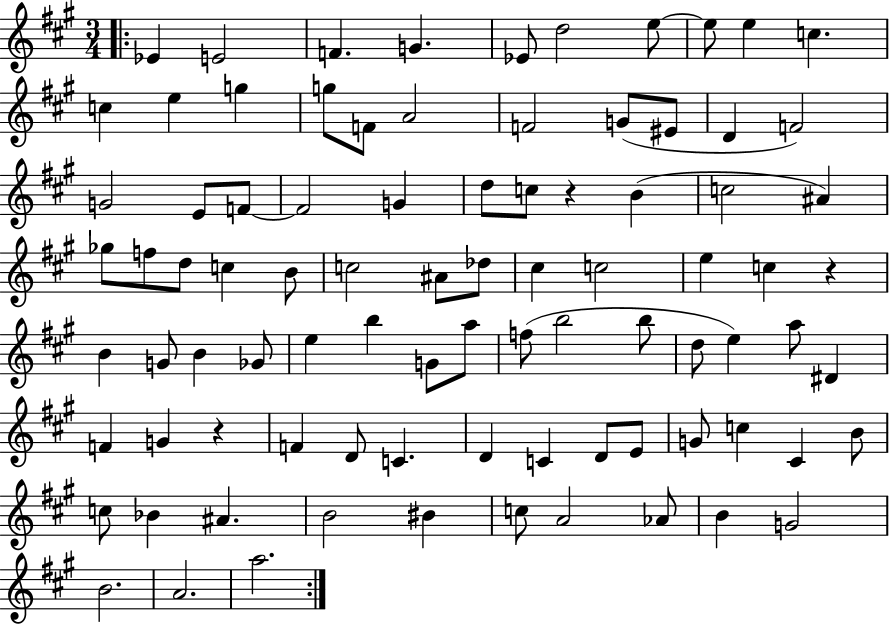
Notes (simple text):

Eb4/q E4/h F4/q. G4/q. Eb4/e D5/h E5/e E5/e E5/q C5/q. C5/q E5/q G5/q G5/e F4/e A4/h F4/h G4/e E#4/e D4/q F4/h G4/h E4/e F4/e F4/h G4/q D5/e C5/e R/q B4/q C5/h A#4/q Gb5/e F5/e D5/e C5/q B4/e C5/h A#4/e Db5/e C#5/q C5/h E5/q C5/q R/q B4/q G4/e B4/q Gb4/e E5/q B5/q G4/e A5/e F5/e B5/h B5/e D5/e E5/q A5/e D#4/q F4/q G4/q R/q F4/q D4/e C4/q. D4/q C4/q D4/e E4/e G4/e C5/q C#4/q B4/e C5/e Bb4/q A#4/q. B4/h B#4/q C5/e A4/h Ab4/e B4/q G4/h B4/h. A4/h. A5/h.